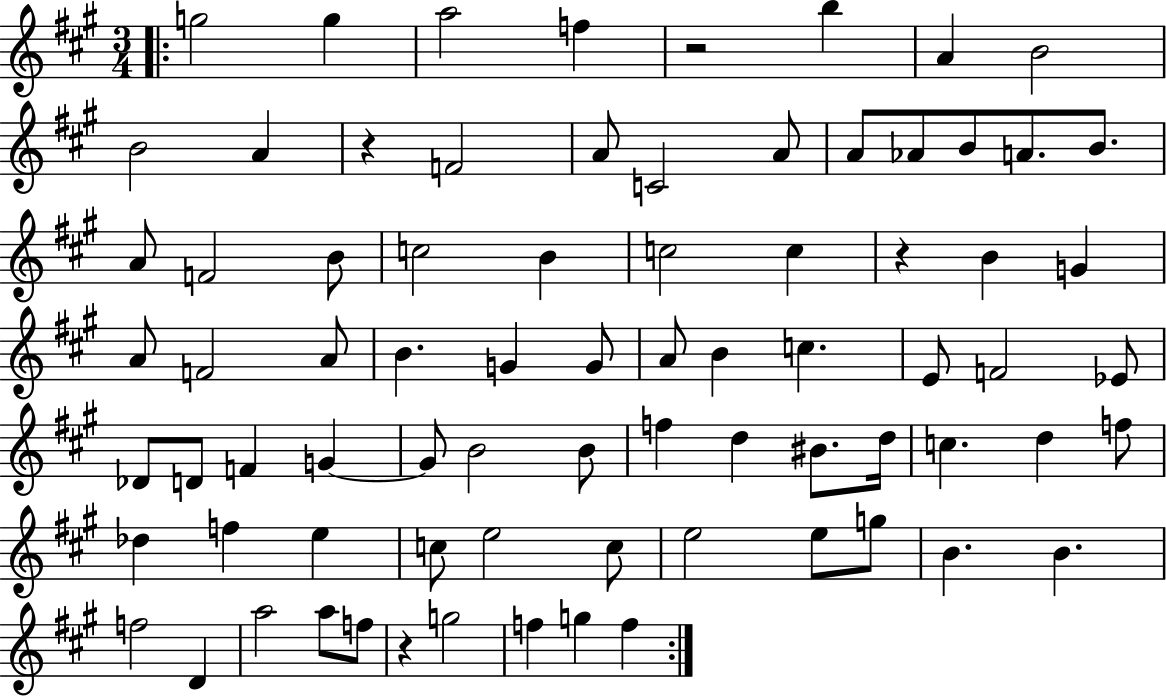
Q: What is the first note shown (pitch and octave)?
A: G5